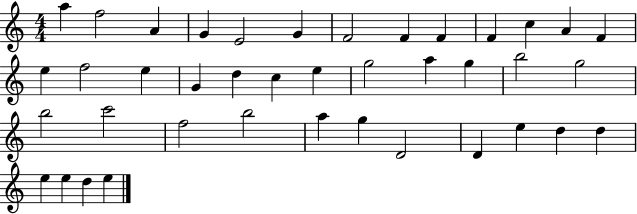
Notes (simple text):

A5/q F5/h A4/q G4/q E4/h G4/q F4/h F4/q F4/q F4/q C5/q A4/q F4/q E5/q F5/h E5/q G4/q D5/q C5/q E5/q G5/h A5/q G5/q B5/h G5/h B5/h C6/h F5/h B5/h A5/q G5/q D4/h D4/q E5/q D5/q D5/q E5/q E5/q D5/q E5/q